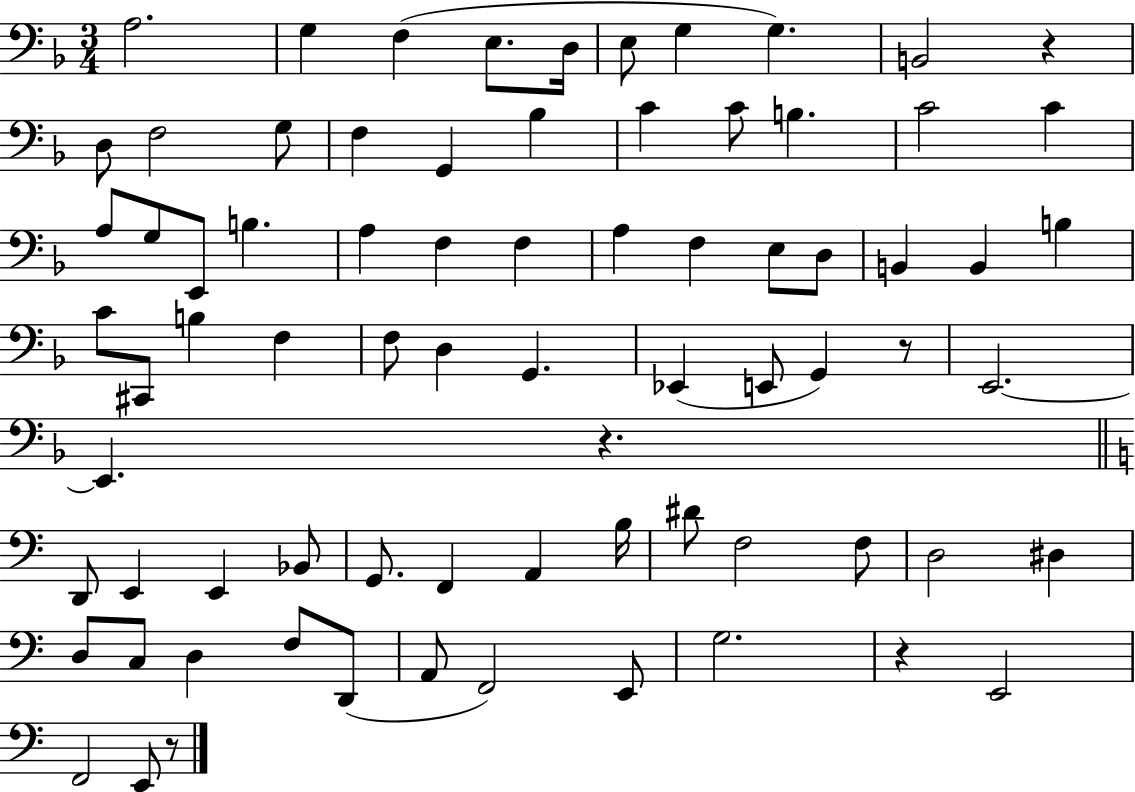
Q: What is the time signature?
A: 3/4